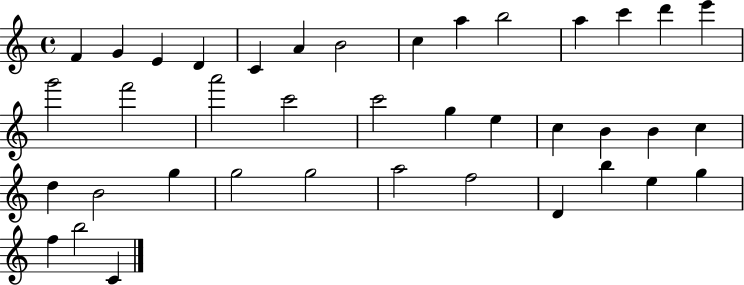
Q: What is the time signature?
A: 4/4